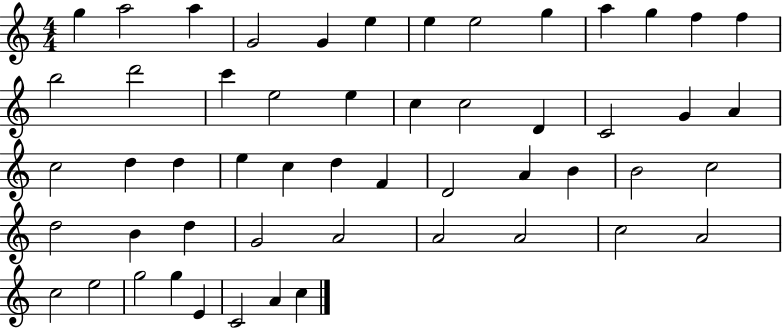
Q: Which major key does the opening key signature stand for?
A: C major